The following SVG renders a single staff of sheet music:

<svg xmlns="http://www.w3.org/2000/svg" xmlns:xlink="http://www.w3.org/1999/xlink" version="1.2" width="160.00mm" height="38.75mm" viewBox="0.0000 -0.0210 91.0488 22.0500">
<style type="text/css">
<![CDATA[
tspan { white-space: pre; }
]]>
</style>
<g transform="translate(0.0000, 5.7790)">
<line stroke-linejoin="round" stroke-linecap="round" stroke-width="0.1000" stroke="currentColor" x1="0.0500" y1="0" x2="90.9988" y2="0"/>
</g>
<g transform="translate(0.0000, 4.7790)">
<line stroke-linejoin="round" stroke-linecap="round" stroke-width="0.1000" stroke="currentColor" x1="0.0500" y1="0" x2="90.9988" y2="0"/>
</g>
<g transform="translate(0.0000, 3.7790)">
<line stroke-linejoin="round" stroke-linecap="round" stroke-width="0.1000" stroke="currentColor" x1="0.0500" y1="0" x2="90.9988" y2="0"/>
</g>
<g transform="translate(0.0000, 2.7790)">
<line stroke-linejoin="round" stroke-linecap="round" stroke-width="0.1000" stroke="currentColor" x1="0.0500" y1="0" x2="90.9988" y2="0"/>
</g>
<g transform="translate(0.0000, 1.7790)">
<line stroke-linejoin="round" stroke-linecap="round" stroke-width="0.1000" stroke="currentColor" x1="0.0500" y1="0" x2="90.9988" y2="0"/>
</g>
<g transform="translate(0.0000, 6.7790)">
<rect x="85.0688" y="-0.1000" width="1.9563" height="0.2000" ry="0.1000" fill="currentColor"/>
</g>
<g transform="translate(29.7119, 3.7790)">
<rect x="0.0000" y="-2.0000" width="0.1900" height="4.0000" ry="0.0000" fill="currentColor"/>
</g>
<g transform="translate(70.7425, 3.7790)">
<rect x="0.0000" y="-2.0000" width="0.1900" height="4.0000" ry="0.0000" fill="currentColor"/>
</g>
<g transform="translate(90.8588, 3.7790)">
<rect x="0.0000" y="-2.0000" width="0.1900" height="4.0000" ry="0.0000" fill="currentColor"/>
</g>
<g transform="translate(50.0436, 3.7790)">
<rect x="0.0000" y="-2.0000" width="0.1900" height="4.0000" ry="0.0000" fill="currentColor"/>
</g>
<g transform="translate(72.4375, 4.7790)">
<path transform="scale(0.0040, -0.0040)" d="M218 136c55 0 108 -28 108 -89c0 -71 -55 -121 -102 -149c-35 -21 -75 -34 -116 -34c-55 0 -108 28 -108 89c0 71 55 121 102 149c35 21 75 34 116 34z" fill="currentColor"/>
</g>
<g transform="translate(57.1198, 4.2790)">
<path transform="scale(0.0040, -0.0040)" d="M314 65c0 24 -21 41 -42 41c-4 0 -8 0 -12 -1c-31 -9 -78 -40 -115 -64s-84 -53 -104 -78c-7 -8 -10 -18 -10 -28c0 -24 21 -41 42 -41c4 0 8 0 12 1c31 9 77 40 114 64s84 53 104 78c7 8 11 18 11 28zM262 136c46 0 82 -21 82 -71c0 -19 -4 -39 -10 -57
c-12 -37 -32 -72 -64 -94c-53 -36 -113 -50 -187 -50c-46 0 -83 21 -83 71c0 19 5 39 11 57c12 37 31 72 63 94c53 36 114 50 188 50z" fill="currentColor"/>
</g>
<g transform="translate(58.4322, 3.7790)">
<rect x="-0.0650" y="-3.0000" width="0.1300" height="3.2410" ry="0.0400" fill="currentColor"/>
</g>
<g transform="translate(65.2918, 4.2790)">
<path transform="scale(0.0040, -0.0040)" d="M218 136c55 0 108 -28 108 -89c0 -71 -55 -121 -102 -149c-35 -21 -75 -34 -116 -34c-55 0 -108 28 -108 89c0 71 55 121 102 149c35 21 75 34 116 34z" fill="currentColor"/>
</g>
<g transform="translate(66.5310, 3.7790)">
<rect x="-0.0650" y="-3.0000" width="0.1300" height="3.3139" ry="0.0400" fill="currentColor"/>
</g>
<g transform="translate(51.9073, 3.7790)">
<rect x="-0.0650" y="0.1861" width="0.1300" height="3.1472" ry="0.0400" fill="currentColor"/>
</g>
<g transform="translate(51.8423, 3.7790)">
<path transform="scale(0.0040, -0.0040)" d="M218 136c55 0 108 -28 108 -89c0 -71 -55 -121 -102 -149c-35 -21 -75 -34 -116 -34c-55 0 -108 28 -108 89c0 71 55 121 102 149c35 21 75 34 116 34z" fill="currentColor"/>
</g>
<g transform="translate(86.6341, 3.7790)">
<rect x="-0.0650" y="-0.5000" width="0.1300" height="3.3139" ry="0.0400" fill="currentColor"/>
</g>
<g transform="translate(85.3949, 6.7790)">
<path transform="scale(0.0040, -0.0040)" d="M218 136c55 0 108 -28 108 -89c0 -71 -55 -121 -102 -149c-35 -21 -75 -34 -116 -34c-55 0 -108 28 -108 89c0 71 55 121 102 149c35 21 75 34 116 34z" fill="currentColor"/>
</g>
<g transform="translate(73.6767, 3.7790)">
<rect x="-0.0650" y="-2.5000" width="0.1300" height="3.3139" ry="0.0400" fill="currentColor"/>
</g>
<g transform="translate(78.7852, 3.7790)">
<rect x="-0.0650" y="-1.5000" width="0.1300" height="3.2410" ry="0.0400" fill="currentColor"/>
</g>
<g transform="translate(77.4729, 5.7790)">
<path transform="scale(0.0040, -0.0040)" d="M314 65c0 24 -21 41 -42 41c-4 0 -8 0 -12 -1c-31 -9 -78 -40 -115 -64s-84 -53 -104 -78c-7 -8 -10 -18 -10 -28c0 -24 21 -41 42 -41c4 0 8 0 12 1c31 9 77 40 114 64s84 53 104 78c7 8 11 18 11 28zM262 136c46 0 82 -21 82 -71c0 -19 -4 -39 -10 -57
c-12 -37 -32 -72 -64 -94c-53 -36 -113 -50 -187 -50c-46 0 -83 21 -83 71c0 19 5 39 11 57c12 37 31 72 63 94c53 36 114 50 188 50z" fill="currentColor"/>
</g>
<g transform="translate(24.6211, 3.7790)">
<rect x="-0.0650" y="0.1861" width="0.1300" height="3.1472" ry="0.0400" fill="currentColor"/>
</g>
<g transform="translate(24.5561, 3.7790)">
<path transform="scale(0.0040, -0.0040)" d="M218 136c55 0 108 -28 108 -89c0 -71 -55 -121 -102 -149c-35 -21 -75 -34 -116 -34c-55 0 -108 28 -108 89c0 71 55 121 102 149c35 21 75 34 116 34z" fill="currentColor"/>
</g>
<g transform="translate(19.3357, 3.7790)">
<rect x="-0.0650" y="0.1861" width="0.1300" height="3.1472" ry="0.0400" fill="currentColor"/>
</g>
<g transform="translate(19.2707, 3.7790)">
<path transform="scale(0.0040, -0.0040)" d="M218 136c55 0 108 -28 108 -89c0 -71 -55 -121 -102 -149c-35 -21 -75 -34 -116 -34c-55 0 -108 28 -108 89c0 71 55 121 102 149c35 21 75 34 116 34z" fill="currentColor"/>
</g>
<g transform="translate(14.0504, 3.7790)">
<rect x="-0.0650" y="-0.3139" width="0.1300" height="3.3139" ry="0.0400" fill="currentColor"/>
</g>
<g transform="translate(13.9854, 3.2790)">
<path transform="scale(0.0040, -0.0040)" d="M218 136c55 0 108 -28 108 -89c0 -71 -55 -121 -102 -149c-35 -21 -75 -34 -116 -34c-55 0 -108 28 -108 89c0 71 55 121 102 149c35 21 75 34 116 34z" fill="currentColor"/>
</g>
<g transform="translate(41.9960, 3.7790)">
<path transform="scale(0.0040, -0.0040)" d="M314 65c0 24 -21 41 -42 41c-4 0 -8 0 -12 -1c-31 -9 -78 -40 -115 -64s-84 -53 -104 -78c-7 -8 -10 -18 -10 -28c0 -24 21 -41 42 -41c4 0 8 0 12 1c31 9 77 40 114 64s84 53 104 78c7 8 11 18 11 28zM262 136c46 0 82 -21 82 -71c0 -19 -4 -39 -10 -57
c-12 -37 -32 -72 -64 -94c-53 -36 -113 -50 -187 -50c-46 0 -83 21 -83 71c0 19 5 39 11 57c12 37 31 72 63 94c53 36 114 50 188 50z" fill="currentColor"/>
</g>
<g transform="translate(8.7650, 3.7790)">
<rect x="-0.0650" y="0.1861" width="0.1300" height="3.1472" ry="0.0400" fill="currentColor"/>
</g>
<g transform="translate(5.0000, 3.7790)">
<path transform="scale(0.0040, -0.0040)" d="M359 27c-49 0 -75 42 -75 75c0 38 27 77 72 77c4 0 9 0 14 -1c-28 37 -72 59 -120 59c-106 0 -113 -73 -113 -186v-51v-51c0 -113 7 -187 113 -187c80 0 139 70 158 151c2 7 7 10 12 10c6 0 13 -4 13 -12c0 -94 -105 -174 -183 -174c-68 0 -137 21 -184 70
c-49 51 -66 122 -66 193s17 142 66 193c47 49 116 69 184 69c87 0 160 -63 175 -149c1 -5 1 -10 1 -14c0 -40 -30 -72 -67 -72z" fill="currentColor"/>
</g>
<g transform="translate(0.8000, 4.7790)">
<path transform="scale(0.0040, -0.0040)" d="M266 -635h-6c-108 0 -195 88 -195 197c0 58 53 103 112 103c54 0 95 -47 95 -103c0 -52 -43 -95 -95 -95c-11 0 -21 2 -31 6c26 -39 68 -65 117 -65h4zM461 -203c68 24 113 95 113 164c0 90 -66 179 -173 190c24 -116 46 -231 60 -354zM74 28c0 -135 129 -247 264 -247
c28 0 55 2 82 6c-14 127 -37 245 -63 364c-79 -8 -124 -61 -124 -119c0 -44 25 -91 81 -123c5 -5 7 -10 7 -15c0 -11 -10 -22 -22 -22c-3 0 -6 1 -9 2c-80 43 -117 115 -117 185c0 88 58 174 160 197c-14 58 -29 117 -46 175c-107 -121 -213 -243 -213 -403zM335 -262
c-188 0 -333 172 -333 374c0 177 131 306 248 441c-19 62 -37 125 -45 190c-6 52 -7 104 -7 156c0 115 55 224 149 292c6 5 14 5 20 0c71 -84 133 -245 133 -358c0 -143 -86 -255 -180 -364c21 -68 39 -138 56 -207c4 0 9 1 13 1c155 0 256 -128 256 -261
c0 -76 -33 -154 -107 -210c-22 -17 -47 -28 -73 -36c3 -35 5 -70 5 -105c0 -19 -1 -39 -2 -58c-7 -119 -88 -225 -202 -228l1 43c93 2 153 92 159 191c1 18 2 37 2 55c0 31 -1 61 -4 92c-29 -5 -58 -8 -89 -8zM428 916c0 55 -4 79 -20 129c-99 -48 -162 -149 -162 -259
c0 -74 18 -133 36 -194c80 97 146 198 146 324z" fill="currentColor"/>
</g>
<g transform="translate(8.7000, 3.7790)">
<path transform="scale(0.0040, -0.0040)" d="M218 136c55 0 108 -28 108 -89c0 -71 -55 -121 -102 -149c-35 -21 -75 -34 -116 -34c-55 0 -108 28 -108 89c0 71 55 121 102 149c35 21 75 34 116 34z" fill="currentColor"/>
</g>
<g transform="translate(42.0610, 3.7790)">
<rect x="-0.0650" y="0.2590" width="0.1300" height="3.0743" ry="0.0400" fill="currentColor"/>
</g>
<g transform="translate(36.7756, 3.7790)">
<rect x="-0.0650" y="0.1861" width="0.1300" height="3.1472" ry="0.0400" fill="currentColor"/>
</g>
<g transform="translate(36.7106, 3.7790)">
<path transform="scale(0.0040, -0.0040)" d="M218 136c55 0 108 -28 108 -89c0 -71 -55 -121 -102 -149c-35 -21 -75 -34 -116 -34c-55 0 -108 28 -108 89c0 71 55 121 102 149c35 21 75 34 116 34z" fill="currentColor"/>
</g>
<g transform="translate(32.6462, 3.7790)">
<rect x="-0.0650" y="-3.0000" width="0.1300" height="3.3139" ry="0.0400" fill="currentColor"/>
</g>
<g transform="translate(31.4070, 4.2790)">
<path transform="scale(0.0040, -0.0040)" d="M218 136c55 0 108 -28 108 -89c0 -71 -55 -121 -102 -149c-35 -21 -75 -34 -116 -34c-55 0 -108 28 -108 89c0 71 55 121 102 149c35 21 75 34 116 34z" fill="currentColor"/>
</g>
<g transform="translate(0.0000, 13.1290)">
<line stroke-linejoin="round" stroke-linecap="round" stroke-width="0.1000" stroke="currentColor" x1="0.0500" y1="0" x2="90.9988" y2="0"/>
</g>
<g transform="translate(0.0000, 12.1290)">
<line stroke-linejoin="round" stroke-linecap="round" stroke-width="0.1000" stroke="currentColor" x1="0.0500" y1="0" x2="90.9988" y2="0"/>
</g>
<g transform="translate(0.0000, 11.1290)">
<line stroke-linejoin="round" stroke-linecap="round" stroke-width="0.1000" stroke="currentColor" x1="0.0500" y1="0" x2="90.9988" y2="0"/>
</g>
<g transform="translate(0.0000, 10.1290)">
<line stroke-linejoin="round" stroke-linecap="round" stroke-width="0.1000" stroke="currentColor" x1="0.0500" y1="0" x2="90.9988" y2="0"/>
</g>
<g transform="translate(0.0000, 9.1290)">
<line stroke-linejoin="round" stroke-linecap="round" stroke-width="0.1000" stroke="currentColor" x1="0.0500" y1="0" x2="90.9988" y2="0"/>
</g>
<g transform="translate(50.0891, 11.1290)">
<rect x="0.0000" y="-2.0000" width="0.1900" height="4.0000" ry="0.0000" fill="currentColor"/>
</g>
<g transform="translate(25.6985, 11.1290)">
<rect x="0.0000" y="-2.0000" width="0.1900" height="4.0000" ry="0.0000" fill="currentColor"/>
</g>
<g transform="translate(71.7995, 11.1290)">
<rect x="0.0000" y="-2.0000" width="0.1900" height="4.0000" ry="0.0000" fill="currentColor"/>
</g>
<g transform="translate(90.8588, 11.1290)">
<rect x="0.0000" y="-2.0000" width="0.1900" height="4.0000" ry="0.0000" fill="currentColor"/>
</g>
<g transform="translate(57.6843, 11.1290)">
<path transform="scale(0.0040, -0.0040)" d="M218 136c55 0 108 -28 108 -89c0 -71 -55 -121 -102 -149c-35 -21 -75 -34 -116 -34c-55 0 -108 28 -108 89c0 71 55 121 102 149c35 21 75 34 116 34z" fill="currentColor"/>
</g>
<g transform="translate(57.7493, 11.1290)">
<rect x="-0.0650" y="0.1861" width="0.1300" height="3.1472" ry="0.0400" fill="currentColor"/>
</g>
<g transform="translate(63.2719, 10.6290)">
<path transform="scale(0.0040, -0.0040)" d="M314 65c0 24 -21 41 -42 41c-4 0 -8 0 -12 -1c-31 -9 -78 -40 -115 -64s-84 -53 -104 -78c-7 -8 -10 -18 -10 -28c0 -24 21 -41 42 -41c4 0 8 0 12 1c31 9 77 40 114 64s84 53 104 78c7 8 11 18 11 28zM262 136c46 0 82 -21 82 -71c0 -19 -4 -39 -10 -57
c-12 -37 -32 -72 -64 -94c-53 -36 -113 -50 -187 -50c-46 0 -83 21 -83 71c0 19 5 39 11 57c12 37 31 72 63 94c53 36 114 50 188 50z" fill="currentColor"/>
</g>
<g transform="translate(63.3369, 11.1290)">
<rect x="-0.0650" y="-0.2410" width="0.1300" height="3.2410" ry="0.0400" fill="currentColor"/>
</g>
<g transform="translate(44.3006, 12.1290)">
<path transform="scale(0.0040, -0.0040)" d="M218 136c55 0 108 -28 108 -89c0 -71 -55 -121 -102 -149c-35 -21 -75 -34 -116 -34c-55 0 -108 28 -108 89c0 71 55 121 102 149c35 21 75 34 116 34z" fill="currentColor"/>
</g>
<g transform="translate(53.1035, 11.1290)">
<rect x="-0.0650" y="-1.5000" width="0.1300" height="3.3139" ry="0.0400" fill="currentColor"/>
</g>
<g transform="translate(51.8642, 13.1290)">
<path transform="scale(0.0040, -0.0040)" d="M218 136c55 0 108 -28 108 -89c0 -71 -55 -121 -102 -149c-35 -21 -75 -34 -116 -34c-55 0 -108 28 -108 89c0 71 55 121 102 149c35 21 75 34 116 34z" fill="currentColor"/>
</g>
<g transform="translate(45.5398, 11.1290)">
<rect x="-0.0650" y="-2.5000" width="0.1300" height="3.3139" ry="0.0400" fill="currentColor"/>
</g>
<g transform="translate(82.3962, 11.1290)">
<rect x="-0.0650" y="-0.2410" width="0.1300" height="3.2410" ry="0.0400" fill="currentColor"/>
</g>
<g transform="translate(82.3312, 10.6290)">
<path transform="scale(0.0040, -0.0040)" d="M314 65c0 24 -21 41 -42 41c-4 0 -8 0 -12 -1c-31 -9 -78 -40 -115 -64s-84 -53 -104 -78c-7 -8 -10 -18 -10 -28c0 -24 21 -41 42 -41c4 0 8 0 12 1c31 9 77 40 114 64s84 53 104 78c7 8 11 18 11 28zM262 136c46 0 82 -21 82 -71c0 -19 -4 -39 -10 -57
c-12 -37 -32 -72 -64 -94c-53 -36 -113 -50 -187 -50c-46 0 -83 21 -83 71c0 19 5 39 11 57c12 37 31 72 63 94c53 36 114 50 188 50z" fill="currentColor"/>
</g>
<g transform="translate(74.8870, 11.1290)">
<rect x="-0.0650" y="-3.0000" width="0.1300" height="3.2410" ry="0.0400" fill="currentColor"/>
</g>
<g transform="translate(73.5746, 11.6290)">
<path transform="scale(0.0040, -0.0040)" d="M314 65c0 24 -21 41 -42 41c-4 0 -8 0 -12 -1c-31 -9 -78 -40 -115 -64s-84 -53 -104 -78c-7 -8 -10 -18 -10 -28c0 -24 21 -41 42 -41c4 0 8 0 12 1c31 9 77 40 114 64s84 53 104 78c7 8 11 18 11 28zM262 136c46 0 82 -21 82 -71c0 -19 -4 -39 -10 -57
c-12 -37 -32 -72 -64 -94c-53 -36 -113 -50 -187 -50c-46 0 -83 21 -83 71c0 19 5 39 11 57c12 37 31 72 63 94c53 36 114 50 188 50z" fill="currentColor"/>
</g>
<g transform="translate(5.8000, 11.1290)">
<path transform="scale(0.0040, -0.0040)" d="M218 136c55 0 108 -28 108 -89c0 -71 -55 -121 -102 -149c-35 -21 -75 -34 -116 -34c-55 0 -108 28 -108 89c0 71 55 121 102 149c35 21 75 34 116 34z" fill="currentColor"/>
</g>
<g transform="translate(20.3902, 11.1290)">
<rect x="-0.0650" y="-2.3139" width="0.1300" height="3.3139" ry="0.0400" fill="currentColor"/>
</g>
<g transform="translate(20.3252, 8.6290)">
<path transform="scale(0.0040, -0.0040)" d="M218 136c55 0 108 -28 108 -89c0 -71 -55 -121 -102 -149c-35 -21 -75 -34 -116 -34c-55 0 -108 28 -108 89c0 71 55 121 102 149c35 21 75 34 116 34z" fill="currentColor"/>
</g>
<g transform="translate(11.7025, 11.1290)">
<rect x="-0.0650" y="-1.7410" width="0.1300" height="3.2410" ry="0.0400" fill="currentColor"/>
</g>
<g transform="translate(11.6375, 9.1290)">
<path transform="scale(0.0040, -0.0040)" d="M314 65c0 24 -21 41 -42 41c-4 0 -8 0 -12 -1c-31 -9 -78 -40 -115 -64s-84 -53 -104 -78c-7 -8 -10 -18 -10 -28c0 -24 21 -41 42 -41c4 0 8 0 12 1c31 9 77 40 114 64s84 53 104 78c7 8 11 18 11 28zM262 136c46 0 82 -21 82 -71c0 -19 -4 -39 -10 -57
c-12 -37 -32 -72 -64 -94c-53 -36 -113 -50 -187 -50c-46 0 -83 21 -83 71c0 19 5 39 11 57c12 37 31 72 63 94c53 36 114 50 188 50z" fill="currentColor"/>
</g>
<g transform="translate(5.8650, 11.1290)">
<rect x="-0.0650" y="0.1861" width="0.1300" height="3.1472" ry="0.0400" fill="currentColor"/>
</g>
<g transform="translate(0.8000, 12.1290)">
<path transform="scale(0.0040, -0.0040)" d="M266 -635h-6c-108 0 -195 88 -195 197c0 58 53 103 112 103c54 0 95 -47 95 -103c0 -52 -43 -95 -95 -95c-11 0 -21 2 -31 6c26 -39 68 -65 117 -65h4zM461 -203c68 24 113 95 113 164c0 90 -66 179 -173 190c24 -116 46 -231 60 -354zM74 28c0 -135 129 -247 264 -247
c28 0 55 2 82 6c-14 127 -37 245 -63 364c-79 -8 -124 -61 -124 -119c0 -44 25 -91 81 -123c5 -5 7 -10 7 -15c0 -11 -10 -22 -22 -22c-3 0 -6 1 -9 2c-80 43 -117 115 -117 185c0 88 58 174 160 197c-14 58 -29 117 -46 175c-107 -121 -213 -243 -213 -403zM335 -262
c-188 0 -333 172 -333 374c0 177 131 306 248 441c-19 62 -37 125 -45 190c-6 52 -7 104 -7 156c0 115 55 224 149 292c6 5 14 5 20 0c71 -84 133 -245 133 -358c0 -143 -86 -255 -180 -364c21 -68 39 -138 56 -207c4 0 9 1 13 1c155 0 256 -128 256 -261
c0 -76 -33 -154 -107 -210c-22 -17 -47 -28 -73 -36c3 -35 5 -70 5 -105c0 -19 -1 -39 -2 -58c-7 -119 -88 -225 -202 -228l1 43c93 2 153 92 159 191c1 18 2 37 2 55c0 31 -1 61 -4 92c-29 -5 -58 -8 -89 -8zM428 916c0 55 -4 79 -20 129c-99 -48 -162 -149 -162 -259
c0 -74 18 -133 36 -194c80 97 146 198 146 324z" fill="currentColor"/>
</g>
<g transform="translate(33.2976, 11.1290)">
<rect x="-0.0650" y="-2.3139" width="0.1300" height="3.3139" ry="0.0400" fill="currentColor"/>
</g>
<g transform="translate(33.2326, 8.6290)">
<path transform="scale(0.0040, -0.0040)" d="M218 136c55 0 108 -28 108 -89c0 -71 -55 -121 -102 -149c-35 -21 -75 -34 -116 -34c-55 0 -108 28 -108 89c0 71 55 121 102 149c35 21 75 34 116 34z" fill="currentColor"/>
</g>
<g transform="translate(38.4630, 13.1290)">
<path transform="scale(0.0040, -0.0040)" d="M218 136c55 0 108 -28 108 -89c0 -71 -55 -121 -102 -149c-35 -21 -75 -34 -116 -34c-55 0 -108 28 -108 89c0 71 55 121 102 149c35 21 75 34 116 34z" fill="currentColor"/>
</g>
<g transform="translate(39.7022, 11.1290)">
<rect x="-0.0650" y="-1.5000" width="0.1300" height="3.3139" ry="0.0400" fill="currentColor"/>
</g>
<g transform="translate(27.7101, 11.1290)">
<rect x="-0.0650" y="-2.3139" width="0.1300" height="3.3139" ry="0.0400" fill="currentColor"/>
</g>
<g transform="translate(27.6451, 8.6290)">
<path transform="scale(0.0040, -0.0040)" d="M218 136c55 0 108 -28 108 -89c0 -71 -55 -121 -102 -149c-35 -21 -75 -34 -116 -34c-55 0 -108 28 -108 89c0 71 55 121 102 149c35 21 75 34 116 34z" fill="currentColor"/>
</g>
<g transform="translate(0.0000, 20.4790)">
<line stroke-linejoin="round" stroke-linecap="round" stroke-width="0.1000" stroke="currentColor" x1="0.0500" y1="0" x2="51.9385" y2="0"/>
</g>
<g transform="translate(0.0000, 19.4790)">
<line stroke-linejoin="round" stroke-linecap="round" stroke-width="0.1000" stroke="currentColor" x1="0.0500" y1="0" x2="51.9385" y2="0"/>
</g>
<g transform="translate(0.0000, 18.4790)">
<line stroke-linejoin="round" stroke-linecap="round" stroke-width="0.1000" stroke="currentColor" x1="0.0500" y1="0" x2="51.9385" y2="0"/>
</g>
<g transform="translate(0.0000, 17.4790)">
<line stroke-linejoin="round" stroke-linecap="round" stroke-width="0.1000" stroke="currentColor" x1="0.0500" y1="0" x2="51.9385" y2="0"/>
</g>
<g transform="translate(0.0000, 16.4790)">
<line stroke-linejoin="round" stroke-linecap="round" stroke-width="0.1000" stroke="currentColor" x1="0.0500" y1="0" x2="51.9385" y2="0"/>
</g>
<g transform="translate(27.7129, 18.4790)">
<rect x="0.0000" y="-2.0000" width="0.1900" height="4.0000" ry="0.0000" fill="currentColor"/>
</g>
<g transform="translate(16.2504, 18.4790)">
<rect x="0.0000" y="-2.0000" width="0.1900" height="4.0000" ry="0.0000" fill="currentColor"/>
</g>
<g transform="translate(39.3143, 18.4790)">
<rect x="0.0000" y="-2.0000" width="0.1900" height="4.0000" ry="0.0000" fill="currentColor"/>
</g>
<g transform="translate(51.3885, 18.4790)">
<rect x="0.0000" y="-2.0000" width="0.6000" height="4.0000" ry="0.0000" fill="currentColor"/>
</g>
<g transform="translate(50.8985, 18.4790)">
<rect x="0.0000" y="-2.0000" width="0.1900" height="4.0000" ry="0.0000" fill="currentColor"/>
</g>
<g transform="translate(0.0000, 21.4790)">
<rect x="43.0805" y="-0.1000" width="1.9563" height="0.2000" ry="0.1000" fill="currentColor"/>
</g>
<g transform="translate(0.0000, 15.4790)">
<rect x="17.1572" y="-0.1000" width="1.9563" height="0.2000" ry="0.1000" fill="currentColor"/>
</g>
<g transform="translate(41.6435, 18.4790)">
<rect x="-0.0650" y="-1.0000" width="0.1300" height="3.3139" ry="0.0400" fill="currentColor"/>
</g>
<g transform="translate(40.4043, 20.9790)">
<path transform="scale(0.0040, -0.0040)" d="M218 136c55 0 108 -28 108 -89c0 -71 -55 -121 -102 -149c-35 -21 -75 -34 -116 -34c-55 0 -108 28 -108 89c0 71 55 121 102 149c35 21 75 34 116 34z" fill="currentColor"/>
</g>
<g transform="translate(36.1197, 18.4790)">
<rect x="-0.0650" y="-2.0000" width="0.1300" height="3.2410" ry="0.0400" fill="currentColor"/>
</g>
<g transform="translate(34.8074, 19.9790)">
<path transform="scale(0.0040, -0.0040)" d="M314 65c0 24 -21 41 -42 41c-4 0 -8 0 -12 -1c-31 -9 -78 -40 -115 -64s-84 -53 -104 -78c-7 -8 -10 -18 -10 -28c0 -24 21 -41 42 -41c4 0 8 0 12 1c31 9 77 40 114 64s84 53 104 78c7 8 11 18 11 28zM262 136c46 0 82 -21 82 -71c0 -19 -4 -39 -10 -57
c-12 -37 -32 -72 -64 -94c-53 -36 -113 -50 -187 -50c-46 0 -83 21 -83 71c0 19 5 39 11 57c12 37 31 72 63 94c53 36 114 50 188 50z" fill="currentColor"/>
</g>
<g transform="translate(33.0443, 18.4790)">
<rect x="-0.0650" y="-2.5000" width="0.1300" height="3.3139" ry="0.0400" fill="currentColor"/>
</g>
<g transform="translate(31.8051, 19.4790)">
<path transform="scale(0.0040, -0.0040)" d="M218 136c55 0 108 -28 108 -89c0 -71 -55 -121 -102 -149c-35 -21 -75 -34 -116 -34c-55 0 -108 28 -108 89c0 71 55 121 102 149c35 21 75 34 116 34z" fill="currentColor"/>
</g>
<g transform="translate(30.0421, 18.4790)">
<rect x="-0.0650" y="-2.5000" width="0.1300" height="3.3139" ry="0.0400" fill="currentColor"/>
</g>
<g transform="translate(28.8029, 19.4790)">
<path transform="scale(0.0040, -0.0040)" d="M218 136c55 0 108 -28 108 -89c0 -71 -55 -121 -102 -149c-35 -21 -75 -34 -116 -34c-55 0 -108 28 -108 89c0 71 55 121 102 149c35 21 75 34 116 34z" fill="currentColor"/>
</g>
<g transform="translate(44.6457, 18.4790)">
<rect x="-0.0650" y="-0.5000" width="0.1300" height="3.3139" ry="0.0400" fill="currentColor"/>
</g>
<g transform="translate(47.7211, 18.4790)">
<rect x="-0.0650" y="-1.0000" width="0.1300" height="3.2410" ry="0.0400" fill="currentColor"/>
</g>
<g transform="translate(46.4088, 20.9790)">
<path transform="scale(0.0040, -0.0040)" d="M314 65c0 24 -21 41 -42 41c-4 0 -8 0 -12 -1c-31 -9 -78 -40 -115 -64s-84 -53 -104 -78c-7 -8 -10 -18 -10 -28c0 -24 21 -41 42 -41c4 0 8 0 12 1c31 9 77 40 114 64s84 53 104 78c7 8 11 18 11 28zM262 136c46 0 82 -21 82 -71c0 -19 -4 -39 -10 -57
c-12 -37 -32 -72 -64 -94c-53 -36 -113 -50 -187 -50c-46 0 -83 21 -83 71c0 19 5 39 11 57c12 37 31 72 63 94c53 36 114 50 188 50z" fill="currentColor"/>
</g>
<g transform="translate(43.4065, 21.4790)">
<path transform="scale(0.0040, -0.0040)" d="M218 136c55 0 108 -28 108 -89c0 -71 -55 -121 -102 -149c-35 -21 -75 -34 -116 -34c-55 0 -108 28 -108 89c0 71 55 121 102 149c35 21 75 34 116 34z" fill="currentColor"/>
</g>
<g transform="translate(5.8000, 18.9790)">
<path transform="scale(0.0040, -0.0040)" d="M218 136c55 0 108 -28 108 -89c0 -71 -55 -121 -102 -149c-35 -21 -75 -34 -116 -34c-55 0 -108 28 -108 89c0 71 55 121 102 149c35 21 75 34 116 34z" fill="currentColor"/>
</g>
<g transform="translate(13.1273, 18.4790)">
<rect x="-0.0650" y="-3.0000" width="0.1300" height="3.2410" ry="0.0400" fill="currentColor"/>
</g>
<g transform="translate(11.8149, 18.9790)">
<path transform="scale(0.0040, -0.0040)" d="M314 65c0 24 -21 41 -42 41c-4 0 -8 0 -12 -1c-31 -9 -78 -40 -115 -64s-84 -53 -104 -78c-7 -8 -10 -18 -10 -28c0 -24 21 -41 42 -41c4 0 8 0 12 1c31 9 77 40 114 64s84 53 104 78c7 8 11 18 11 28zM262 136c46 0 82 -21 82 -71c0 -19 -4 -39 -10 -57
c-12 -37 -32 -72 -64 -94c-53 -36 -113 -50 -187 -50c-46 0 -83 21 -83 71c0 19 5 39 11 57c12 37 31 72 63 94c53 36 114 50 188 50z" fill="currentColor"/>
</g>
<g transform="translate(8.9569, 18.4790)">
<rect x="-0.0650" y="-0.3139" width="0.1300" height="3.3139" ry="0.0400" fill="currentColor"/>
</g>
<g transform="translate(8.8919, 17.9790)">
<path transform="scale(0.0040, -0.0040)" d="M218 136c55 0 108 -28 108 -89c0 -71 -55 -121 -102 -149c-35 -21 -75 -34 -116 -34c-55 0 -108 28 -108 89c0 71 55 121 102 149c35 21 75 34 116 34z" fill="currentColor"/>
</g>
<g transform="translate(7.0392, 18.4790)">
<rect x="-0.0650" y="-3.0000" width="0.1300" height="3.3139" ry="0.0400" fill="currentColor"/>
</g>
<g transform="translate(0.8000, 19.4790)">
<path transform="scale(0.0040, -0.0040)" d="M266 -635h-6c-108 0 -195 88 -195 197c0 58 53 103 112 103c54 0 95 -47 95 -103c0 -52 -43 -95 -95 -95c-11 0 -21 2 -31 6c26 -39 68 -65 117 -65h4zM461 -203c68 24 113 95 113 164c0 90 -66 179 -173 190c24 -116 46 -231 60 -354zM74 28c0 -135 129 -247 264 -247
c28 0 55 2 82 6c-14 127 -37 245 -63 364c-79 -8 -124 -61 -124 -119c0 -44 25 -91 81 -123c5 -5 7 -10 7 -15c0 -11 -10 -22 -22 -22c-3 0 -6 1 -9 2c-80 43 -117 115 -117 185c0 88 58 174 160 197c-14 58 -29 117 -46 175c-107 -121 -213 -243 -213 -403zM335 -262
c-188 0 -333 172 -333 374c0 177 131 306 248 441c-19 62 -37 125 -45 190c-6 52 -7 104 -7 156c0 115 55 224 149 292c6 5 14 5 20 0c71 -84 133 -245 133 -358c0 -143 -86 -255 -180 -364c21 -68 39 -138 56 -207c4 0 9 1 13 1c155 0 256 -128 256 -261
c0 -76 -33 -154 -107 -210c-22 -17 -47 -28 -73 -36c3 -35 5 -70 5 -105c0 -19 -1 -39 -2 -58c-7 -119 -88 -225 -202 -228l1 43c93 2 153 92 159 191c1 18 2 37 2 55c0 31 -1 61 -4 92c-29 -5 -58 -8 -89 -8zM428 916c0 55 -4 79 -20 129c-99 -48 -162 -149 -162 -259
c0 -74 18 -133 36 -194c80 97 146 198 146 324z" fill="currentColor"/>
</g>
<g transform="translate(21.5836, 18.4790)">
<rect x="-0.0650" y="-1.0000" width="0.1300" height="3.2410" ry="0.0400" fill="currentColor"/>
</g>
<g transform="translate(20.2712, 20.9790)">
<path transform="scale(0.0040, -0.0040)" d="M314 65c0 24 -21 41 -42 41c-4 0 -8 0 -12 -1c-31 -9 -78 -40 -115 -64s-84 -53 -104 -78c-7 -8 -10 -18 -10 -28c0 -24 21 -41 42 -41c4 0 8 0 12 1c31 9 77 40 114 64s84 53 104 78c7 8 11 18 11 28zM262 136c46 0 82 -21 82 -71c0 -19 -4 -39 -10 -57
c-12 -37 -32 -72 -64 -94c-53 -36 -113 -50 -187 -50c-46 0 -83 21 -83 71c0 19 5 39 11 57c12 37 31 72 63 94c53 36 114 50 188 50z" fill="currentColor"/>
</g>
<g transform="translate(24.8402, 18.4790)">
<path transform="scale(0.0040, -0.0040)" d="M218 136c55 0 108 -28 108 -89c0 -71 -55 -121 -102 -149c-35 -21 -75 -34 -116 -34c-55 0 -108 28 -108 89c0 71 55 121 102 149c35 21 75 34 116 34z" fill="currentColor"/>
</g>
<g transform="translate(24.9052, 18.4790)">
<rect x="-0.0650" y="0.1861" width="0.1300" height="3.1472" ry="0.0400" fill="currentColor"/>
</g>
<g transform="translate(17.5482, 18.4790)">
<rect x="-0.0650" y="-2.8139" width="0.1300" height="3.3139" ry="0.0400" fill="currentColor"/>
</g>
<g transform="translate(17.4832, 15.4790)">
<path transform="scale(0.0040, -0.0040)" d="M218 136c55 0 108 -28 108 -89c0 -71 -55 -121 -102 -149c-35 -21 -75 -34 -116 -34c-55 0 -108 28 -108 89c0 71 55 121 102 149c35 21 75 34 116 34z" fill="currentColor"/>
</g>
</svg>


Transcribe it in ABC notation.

X:1
T:
M:C
L:1/8
K:C
B2 c2 B2 B2 | A2 B2 B4 | B2 A4 A2 | G2 E4 C2 |
B2 f4 g2 | g2 g2 E2 G2 | E2 B2 c4 | A4 c4 |
A2 c2 A4 | a2 D4 B2 | G2 G2 F4 | D2 C2 D4 |]